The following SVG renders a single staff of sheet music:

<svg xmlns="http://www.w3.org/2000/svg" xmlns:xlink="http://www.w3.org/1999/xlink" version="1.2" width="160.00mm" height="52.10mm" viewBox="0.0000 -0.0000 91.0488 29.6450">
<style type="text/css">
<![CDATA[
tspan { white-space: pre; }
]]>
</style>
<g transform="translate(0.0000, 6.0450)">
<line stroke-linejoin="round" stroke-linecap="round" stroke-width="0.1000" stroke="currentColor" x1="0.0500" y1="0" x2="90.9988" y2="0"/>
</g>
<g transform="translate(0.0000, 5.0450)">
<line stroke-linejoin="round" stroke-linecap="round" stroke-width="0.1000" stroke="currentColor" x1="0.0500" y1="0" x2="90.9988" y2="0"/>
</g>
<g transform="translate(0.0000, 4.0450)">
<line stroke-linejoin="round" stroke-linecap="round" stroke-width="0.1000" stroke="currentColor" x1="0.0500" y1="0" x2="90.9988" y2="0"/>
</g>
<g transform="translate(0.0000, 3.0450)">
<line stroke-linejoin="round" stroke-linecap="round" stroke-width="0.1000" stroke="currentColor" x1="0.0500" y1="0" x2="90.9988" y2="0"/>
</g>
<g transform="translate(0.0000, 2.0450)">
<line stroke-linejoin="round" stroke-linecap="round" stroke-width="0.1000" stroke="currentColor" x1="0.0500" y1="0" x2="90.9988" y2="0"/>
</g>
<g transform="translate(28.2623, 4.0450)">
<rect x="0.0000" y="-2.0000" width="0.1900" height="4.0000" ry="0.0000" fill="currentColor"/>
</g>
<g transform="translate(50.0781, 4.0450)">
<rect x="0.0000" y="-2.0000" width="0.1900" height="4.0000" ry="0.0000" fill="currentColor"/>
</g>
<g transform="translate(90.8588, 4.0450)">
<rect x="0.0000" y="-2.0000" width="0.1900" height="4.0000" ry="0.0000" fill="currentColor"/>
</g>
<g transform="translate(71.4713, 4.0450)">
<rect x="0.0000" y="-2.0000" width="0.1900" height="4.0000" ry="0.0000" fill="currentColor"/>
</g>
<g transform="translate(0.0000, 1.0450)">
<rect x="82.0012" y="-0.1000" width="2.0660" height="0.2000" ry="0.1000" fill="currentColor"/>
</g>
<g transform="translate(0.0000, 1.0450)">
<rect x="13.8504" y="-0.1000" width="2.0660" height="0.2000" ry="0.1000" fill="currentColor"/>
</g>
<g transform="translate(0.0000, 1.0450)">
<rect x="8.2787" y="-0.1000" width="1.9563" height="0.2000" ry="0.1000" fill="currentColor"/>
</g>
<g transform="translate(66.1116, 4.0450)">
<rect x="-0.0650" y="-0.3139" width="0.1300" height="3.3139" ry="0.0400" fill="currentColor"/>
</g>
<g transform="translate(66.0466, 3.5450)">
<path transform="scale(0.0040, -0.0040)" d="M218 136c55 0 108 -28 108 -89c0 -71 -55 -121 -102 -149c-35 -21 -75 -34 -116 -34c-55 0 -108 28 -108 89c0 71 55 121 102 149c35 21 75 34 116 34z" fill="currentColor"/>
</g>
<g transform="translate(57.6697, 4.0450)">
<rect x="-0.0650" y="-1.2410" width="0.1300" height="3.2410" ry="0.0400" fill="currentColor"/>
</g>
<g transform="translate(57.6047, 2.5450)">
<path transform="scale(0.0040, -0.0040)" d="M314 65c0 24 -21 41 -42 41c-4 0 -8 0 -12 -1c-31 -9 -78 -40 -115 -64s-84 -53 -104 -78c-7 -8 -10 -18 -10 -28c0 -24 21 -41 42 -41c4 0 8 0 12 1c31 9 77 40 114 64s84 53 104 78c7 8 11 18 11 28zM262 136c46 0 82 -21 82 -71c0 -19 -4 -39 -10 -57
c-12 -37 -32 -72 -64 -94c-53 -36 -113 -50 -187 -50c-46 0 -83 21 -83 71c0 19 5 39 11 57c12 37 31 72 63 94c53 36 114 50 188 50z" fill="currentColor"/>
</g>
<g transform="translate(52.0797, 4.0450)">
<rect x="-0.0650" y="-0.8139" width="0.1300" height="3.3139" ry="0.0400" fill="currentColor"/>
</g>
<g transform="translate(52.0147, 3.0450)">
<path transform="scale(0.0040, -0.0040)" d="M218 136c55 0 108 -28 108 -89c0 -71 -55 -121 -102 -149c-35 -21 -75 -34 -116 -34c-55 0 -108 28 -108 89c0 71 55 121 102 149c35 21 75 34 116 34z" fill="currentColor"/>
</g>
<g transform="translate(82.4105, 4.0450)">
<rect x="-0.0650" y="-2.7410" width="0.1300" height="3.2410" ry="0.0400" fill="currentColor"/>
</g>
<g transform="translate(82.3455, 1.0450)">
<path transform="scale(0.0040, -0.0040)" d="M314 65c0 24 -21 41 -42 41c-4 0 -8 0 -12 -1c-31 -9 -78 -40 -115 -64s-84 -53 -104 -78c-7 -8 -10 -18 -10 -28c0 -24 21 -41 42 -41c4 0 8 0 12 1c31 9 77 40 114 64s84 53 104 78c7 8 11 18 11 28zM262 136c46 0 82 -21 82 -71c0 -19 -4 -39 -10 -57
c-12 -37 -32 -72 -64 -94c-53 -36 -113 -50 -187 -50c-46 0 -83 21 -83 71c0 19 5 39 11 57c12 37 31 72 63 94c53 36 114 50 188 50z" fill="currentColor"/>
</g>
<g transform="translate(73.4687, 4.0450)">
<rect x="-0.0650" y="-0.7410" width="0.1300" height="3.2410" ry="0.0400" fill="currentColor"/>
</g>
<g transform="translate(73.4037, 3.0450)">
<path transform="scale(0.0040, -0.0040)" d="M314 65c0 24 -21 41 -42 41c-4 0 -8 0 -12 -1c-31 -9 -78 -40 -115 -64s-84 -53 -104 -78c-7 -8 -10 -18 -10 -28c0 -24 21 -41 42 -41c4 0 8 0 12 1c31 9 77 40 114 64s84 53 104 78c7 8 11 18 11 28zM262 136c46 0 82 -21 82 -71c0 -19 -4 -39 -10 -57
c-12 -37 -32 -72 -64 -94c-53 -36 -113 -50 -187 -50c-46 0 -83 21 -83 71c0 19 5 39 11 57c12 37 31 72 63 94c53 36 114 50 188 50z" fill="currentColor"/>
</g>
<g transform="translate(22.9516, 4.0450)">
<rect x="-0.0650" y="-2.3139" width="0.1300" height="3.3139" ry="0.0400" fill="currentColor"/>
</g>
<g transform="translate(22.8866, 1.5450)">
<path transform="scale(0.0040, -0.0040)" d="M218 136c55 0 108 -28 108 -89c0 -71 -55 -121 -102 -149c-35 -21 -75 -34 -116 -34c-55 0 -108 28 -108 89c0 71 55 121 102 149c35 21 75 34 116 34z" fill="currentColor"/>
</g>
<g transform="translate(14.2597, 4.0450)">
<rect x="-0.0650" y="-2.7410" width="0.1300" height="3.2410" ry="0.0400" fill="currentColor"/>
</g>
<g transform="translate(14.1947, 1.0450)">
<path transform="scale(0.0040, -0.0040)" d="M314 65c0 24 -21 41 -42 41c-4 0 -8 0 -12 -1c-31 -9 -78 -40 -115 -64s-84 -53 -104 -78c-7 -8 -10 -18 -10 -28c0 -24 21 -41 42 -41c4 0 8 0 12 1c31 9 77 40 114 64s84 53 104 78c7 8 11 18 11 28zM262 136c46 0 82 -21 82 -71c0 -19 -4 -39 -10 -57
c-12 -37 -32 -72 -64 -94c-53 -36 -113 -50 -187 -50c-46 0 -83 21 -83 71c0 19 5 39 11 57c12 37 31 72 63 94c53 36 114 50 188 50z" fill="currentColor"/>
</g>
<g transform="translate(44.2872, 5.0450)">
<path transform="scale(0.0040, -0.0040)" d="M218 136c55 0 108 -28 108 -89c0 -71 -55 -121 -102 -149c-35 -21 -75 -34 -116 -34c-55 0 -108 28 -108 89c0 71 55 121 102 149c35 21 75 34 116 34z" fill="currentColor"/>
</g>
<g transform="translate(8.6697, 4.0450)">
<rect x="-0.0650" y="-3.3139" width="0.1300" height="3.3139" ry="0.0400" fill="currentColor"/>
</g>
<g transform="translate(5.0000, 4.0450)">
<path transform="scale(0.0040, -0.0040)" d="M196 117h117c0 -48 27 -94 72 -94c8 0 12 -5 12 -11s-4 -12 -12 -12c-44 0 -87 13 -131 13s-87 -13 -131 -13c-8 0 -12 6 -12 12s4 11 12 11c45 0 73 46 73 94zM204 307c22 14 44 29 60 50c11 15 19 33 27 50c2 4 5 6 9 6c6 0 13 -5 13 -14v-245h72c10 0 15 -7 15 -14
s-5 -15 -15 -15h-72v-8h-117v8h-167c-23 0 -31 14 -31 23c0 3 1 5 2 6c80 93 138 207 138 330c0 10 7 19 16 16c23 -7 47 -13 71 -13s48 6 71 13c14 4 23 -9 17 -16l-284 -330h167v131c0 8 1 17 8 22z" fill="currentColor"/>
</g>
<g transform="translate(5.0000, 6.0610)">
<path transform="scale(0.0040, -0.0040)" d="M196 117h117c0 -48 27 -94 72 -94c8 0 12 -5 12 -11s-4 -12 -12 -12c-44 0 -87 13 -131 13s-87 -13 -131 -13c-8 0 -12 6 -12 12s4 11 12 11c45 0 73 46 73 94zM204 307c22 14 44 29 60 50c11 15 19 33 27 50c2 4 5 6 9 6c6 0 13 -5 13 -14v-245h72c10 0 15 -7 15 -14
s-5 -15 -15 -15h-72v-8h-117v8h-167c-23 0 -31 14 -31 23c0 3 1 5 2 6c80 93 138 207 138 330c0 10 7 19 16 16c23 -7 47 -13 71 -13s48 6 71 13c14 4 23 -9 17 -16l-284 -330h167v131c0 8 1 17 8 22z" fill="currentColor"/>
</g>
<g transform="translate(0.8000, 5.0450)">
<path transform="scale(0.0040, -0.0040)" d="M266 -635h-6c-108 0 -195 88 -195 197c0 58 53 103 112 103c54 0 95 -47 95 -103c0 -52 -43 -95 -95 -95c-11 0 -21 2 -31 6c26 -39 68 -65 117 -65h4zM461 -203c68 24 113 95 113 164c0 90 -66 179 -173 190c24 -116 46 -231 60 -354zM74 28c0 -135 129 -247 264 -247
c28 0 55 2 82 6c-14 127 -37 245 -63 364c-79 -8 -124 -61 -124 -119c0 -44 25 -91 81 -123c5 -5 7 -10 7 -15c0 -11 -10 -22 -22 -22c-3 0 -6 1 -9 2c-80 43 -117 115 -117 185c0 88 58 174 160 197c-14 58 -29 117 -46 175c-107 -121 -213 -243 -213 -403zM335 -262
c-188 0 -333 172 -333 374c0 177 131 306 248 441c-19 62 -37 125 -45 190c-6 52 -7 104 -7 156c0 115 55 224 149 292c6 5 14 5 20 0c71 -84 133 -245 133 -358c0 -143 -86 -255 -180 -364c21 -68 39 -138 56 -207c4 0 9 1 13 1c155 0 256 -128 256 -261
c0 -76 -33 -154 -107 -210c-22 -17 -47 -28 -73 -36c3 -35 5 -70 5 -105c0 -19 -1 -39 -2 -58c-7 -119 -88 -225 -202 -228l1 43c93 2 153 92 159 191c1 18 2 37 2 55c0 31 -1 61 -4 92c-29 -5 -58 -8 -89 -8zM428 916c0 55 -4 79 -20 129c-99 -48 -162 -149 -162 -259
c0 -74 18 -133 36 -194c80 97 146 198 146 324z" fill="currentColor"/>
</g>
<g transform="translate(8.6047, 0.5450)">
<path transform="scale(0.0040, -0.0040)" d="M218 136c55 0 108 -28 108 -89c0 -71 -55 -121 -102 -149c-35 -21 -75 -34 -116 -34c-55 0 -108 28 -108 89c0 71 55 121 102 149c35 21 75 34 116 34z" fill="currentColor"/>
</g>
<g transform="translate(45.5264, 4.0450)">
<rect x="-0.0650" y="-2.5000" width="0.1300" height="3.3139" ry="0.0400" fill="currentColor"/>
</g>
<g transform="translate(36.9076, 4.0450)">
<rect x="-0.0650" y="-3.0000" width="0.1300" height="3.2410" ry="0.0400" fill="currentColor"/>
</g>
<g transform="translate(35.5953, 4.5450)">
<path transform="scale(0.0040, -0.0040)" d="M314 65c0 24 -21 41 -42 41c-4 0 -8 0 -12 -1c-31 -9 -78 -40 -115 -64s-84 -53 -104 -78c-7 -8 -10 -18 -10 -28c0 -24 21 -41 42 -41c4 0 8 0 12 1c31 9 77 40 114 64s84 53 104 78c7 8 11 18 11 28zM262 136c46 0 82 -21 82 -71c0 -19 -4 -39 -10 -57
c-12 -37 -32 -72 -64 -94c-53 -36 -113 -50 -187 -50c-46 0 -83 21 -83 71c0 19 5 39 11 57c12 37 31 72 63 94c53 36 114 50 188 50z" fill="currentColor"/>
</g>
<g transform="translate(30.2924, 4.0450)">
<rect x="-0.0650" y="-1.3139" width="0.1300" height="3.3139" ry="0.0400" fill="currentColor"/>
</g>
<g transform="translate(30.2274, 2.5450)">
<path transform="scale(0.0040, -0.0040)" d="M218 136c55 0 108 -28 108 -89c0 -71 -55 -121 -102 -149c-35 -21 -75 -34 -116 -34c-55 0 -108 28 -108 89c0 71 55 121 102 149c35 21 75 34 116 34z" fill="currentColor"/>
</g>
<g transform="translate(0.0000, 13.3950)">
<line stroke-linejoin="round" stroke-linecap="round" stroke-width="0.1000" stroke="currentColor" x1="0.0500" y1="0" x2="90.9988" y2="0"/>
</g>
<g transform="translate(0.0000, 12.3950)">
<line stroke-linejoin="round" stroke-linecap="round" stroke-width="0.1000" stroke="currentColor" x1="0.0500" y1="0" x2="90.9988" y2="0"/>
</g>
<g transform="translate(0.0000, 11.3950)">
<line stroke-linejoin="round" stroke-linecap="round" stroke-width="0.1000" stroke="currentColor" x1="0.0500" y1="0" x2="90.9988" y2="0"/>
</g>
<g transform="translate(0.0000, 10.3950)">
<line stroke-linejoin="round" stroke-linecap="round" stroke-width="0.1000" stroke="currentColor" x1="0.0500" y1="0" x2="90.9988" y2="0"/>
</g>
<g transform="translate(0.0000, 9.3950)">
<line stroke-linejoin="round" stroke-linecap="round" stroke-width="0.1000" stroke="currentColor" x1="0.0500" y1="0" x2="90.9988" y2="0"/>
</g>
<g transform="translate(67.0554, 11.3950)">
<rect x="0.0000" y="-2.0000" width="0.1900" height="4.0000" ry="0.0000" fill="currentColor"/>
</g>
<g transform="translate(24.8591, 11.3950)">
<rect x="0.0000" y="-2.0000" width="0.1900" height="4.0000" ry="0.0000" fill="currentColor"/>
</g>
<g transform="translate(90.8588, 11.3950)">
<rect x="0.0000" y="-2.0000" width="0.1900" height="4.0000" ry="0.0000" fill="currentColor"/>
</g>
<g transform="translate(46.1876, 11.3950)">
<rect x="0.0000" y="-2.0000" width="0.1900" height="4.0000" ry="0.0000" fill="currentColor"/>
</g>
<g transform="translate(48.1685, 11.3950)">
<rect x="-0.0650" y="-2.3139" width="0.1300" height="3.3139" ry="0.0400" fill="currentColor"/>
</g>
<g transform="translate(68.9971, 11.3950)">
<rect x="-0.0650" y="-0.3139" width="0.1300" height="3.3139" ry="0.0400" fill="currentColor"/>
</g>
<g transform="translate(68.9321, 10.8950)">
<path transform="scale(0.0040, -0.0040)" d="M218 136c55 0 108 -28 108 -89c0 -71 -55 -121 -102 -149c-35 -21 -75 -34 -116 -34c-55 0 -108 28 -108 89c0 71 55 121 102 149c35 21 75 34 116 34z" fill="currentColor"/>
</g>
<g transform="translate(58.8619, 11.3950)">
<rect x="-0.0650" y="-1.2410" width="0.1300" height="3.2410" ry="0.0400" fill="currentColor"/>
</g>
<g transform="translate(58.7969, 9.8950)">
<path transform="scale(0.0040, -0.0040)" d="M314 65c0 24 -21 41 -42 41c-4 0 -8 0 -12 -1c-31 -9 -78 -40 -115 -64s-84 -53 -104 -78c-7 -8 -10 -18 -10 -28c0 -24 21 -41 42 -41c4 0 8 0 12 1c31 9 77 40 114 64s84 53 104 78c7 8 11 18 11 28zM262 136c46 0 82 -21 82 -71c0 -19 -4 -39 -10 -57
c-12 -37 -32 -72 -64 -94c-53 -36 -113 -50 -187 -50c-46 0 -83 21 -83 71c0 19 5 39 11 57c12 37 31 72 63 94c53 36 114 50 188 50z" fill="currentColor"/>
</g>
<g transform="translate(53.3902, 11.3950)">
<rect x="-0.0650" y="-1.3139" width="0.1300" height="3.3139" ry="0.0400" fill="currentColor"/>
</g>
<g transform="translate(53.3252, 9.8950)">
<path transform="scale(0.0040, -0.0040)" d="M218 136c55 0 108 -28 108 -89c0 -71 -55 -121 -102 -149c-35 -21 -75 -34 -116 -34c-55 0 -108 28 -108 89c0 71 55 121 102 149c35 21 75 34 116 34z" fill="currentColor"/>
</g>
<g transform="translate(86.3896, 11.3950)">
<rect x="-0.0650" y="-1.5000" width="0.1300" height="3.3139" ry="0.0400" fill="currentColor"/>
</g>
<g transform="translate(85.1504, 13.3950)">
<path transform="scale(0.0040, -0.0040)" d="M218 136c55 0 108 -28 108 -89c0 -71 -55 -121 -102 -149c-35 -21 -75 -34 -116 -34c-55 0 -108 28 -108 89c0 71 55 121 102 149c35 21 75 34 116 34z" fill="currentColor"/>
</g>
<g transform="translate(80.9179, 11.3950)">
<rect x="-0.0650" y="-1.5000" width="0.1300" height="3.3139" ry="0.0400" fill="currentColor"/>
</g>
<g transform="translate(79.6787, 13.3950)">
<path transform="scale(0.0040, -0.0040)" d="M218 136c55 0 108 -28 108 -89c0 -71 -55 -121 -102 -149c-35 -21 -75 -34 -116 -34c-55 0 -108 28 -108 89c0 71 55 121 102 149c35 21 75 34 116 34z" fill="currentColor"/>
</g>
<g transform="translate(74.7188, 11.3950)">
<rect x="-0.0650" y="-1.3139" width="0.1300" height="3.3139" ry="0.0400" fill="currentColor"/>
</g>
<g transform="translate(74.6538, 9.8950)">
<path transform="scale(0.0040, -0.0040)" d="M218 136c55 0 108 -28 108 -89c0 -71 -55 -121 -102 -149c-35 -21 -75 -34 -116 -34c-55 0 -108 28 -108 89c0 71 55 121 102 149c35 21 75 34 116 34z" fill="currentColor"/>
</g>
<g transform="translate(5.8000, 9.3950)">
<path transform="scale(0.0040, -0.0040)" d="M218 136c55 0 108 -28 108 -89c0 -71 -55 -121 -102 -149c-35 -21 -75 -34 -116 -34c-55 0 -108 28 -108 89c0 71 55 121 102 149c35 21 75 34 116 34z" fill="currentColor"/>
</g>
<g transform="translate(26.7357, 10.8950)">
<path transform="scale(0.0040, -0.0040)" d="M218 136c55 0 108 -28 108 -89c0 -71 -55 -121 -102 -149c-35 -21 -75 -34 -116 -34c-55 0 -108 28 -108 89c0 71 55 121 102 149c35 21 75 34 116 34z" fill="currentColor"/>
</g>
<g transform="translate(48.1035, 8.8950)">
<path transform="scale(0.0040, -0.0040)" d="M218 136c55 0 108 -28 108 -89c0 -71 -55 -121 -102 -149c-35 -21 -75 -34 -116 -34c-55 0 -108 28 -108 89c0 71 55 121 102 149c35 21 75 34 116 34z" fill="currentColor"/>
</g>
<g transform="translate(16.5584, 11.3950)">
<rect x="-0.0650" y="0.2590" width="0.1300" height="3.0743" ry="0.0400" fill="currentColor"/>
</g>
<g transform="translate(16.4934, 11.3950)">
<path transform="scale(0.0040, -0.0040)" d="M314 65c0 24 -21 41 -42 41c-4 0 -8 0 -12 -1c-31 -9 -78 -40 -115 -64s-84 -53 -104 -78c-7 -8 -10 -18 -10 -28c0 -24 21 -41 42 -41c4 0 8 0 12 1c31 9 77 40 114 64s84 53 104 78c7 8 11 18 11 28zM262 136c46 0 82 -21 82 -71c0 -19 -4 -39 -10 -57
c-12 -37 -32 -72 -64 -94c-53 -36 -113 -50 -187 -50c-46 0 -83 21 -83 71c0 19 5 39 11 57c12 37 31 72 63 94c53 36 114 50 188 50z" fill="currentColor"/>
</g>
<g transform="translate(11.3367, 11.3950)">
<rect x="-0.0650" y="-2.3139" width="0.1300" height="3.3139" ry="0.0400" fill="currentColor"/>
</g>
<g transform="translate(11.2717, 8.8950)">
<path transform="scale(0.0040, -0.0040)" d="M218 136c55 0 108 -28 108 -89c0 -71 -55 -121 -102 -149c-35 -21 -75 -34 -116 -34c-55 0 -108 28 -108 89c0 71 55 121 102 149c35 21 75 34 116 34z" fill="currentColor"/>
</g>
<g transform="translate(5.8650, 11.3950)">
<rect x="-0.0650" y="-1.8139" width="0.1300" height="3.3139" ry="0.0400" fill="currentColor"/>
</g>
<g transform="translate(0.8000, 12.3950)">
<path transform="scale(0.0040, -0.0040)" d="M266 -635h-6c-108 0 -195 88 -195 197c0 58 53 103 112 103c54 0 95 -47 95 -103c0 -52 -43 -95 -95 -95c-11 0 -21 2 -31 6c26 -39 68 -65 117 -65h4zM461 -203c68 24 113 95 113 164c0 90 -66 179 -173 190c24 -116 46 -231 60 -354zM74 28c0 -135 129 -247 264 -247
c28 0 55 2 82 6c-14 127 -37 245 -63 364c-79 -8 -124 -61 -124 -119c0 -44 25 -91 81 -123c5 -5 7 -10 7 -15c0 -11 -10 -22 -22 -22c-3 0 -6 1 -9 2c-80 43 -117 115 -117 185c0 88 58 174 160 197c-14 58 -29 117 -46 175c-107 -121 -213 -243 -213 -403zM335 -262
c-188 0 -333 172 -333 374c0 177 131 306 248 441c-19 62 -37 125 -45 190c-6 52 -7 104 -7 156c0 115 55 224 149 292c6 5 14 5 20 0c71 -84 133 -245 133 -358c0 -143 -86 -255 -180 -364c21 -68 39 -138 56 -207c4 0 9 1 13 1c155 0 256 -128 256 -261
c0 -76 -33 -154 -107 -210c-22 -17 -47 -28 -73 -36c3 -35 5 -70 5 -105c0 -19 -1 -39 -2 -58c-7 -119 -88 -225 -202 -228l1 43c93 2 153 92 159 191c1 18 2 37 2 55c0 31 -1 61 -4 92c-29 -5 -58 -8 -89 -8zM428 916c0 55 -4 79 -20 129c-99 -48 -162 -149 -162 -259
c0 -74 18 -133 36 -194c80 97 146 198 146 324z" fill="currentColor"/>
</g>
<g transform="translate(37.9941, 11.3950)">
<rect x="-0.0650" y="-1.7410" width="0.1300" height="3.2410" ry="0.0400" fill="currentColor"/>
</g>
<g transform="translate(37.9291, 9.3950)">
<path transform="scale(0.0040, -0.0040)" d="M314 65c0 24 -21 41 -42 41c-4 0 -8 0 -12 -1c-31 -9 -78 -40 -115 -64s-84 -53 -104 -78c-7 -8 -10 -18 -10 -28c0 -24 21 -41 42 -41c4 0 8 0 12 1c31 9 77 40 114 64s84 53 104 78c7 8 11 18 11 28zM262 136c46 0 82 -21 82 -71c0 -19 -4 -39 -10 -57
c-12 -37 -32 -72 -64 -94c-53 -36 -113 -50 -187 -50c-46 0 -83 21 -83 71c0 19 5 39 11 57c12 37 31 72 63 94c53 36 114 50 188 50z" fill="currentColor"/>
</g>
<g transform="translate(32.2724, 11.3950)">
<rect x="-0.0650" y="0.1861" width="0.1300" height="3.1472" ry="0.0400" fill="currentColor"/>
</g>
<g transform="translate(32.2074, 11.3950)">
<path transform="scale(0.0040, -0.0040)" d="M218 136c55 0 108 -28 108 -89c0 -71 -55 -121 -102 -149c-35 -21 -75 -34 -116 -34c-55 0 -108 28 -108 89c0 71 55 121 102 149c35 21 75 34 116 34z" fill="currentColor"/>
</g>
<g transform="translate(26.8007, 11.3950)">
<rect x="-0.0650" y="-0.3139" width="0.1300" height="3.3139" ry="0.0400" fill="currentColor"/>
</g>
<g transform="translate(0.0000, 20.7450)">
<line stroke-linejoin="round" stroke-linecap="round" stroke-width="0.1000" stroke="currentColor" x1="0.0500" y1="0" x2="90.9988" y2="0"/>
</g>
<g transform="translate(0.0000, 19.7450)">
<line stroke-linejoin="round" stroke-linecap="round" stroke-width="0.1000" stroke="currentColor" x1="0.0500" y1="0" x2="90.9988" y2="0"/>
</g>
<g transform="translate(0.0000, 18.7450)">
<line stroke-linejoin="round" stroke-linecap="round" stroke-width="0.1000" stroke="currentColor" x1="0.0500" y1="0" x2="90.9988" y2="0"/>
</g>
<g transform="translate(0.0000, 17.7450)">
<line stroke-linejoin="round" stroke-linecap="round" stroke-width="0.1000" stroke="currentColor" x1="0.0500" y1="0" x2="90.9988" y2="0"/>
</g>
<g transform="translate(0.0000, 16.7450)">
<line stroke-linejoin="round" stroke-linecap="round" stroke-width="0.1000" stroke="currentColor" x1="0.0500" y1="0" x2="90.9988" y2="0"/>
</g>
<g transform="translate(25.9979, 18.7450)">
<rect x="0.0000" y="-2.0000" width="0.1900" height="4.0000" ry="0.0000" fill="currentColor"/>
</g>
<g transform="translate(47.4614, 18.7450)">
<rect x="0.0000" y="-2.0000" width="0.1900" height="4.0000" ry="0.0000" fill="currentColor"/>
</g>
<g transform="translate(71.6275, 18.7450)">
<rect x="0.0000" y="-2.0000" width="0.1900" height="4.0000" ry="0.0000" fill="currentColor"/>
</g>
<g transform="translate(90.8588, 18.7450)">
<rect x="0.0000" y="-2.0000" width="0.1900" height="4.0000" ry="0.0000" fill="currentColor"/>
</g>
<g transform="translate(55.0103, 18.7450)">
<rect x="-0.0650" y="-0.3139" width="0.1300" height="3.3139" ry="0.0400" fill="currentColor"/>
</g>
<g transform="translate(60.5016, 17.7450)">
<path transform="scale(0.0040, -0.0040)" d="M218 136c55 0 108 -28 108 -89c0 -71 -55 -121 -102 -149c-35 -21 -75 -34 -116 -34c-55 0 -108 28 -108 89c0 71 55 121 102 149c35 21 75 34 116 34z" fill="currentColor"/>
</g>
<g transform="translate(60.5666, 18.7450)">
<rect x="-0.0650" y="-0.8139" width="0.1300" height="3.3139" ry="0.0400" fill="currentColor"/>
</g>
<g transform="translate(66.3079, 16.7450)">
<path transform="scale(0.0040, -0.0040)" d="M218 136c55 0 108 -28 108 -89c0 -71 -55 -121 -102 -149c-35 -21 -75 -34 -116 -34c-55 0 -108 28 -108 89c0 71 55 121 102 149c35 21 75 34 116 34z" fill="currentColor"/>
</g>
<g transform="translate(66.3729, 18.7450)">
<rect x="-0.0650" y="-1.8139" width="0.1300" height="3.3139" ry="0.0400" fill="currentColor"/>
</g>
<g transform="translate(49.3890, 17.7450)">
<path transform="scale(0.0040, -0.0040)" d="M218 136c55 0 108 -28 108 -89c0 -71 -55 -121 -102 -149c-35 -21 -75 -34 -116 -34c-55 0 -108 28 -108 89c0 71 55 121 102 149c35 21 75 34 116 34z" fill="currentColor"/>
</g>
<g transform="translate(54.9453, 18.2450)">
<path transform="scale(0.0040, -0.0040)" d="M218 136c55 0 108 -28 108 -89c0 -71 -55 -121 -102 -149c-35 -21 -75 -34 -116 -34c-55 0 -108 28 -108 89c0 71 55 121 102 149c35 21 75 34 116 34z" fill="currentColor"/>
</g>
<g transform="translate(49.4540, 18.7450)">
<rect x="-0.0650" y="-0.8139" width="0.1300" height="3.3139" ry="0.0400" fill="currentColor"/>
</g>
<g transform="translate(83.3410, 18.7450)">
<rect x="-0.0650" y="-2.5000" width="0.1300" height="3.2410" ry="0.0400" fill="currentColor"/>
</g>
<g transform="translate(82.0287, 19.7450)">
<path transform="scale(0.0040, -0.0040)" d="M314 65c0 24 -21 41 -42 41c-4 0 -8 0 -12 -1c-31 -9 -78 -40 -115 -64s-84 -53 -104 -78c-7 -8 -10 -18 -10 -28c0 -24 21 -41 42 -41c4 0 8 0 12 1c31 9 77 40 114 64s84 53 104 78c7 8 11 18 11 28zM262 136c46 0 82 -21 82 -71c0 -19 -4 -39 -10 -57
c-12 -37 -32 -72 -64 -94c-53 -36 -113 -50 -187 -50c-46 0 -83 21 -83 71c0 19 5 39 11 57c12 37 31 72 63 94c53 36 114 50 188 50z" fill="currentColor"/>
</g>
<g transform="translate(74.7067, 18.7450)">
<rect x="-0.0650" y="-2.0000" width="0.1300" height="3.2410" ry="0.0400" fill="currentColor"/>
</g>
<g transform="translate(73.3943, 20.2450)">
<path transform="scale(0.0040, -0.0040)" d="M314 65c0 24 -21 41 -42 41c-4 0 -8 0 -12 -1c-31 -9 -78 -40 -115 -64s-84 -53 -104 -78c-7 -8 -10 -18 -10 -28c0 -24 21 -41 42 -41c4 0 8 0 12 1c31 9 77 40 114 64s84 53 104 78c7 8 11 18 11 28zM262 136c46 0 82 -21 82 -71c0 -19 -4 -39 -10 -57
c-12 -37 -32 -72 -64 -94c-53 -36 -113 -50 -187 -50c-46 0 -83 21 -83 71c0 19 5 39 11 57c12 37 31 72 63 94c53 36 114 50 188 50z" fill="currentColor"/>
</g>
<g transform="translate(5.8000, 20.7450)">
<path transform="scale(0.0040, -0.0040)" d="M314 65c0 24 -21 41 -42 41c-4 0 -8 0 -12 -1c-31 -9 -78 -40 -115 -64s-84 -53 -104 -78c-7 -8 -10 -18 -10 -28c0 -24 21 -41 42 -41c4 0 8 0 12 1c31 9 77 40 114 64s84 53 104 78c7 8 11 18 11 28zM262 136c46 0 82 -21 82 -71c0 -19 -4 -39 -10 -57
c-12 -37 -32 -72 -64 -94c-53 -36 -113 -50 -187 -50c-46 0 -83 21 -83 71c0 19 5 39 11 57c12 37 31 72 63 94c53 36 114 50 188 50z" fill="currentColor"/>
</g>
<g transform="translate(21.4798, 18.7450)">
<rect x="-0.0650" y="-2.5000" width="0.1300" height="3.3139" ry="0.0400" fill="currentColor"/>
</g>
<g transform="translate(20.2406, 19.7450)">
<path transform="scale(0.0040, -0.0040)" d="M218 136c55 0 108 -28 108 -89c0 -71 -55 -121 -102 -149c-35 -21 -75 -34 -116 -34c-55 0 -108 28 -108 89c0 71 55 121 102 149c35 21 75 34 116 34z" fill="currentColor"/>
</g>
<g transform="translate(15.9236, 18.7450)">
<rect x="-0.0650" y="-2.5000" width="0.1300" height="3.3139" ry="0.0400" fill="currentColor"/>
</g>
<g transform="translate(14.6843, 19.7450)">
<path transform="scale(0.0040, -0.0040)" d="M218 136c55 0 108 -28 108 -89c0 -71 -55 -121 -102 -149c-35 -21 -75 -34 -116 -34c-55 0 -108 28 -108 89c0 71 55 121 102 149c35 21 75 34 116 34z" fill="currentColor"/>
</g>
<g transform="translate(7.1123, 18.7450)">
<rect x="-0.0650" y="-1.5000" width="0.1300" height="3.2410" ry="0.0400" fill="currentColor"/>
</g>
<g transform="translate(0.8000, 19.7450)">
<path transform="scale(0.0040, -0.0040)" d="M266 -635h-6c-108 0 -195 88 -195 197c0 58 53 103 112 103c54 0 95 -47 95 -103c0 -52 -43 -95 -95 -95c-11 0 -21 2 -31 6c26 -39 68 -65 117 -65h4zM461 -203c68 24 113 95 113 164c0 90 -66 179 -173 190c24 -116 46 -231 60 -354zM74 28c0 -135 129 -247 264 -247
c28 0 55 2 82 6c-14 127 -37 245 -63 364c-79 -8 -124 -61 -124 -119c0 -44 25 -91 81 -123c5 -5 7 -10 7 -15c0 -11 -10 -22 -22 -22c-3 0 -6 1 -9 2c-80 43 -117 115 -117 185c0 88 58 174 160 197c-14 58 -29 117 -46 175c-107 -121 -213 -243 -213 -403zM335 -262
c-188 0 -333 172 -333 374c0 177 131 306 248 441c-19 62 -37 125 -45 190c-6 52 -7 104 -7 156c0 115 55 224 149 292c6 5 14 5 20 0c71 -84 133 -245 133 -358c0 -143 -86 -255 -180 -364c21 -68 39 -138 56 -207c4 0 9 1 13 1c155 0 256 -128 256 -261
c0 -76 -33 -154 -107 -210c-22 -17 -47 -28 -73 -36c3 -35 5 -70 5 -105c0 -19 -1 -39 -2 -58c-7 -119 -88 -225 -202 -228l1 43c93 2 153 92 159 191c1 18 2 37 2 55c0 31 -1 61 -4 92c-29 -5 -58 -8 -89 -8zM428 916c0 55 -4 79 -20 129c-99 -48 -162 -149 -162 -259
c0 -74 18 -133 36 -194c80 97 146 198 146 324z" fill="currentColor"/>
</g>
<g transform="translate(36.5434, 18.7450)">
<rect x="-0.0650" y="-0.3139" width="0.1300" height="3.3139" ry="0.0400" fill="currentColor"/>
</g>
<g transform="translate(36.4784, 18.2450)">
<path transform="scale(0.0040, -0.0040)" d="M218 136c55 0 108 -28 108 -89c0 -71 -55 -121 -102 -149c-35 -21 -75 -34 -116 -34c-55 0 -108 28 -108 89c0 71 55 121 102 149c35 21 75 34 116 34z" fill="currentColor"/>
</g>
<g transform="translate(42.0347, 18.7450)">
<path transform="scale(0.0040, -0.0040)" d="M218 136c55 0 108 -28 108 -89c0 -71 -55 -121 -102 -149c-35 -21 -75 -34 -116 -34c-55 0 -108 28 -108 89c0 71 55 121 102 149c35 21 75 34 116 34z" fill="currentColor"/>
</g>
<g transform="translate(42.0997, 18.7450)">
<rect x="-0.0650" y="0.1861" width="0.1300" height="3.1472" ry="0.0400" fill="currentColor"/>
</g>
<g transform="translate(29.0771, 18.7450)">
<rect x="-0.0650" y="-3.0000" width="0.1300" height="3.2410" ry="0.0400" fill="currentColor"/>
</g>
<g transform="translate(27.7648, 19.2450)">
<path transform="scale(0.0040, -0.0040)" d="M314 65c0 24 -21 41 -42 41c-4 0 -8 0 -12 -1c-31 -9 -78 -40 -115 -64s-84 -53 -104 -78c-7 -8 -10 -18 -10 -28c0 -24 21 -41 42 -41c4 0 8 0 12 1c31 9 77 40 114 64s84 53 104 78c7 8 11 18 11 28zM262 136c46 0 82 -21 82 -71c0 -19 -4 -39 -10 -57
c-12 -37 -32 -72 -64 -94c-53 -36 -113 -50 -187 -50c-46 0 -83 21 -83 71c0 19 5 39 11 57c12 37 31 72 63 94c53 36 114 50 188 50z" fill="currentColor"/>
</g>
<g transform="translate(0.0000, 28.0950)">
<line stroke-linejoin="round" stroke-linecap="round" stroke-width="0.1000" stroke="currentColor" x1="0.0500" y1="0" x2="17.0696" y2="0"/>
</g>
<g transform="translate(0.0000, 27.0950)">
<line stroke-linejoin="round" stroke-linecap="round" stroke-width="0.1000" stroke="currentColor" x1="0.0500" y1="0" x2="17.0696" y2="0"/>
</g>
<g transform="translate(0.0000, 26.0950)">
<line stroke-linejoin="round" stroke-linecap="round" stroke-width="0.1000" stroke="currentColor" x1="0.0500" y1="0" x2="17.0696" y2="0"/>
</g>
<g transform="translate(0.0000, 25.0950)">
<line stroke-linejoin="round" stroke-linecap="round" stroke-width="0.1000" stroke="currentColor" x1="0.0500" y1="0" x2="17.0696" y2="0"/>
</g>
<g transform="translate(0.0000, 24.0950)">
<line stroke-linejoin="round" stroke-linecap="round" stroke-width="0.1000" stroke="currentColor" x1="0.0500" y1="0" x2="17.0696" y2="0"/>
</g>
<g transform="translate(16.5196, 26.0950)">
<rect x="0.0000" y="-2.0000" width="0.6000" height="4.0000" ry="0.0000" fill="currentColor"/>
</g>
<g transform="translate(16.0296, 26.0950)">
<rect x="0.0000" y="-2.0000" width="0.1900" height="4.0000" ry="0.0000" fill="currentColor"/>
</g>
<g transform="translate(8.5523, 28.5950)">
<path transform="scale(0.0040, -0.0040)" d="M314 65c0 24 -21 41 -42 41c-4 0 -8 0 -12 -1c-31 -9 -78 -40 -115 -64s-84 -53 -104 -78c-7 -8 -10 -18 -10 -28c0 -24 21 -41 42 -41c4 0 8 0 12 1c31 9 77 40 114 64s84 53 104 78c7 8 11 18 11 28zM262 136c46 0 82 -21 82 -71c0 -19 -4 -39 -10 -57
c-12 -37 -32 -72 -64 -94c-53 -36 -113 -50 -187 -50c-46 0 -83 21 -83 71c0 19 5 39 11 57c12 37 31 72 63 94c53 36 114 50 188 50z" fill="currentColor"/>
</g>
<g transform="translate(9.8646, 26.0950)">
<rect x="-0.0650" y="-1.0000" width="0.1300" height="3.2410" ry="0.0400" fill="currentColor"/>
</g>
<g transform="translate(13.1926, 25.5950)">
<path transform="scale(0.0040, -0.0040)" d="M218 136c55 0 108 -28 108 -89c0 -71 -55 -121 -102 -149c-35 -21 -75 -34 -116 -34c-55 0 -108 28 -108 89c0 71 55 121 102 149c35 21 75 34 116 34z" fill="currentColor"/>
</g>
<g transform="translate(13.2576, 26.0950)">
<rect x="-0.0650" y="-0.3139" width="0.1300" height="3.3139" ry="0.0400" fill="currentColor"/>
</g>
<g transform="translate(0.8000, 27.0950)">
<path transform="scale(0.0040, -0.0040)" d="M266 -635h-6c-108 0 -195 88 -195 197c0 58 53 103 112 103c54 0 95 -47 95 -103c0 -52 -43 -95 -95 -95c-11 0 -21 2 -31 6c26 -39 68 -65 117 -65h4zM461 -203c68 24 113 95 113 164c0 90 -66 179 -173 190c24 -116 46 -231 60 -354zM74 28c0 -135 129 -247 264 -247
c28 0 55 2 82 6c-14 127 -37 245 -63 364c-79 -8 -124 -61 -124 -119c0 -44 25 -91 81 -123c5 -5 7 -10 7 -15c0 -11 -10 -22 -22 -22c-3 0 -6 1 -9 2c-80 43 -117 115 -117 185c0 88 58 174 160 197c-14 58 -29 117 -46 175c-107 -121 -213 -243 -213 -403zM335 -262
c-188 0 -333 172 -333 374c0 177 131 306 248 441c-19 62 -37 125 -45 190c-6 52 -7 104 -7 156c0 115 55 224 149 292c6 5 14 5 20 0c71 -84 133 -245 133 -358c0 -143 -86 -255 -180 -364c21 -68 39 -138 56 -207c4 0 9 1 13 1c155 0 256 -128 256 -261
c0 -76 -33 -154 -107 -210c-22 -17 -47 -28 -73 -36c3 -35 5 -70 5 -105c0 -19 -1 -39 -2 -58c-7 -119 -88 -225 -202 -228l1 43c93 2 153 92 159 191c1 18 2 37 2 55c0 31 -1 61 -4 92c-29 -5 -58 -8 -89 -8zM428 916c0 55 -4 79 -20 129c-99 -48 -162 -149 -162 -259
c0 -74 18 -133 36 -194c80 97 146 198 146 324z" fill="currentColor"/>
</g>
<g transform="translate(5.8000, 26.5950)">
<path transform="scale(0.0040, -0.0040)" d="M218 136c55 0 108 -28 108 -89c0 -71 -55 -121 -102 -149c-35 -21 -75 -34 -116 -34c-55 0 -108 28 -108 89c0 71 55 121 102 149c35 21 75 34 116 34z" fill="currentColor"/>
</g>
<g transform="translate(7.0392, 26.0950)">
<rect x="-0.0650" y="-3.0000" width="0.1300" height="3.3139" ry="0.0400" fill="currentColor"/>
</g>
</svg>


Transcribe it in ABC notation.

X:1
T:
M:4/4
L:1/8
K:C
b2 a4 g2 | e2 A4 G2 | d2 e4 c2 | d4 a4 |
f2 g2 B4 | c2 B2 f4 | g2 e2 e4 | c2 e2 E2 E2 |
E4 G2 G2 | A4 c2 B2 | d2 c2 d2 f2 | F4 G4 |
A2 D4 c2 |]